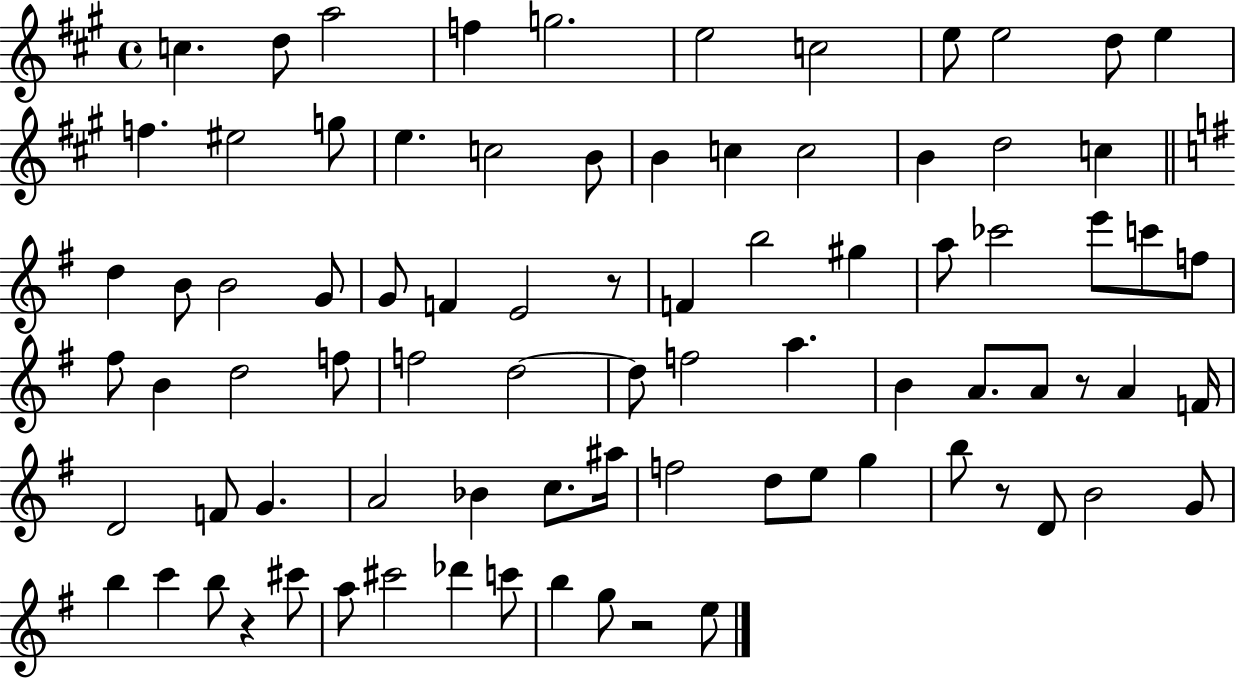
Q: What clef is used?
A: treble